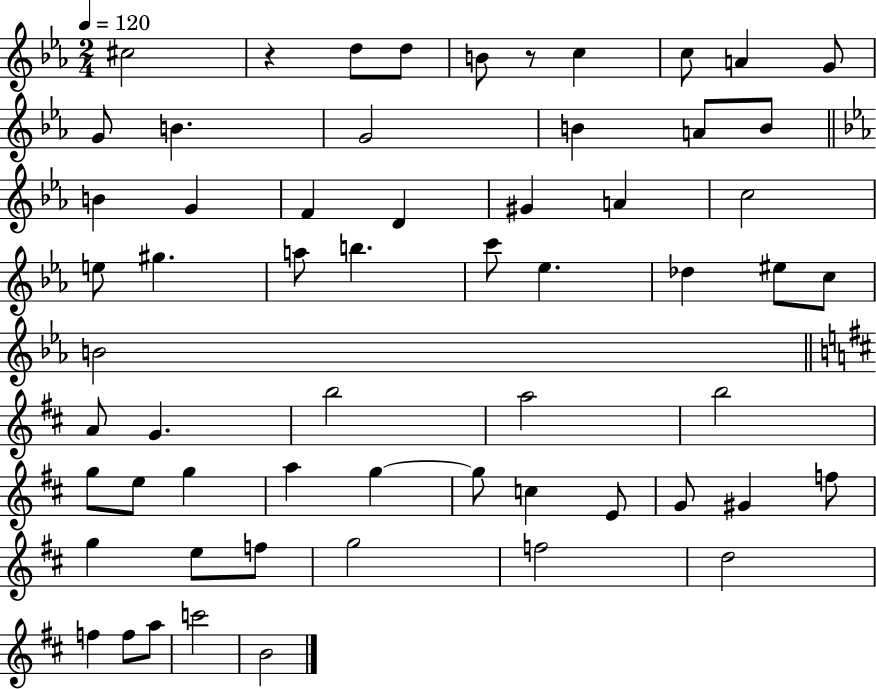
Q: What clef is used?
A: treble